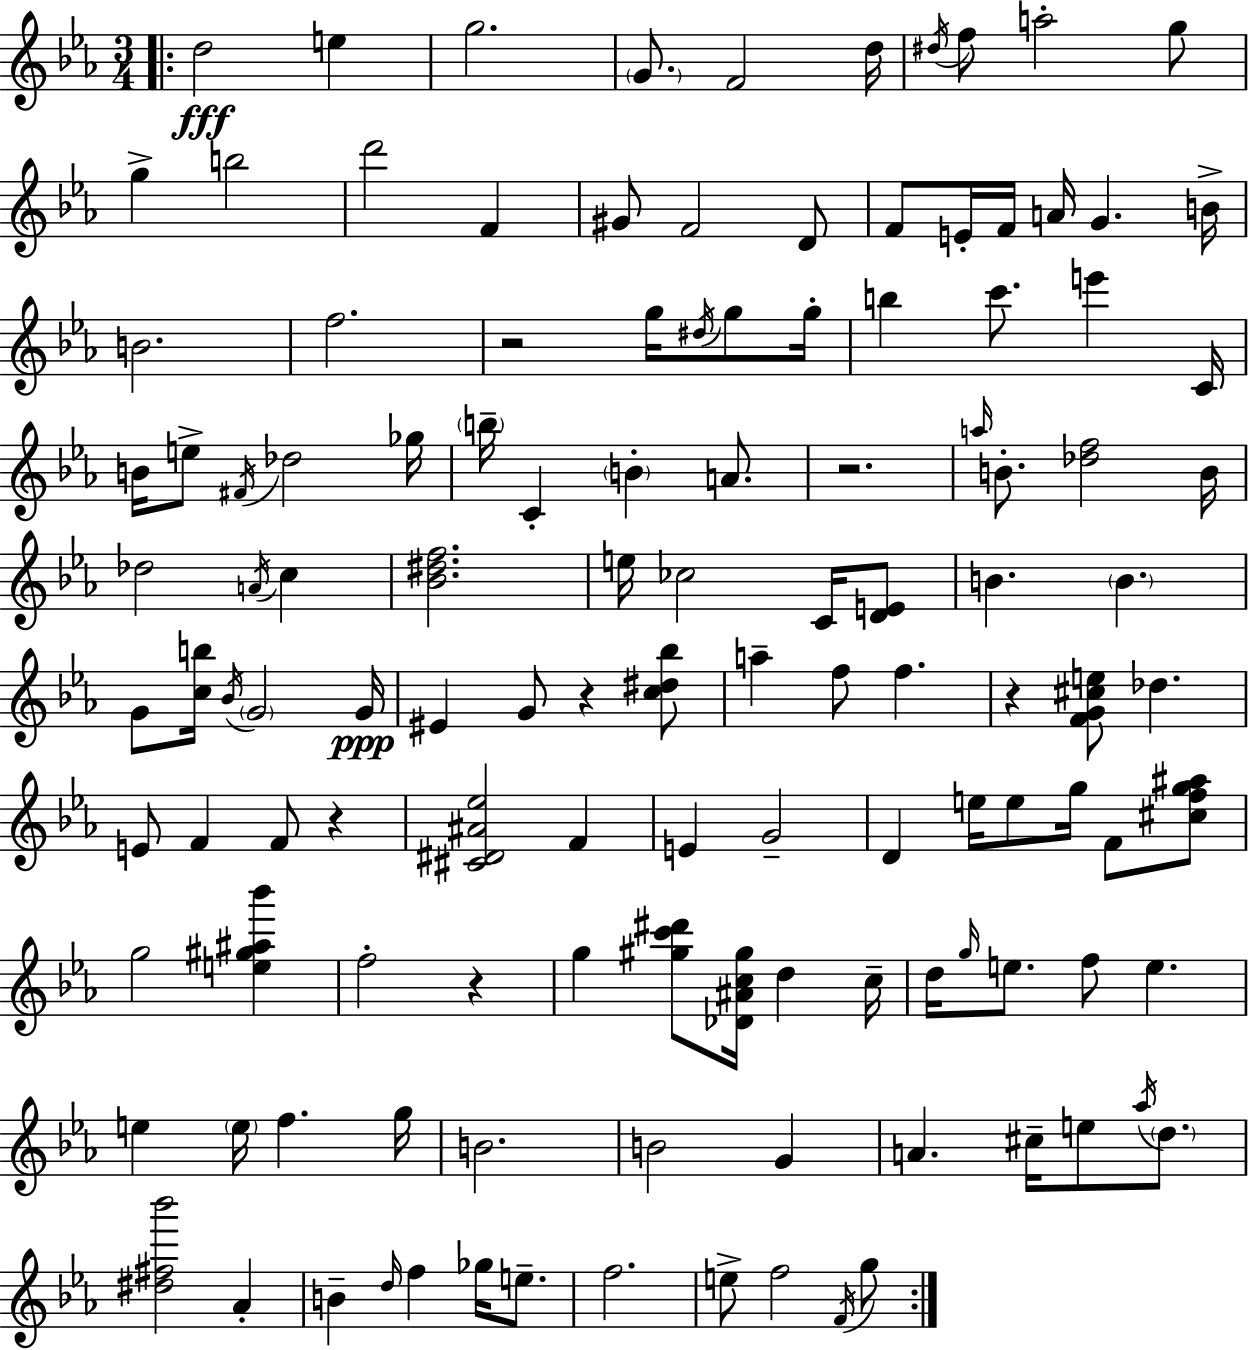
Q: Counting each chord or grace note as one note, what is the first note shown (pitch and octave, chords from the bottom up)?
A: D5